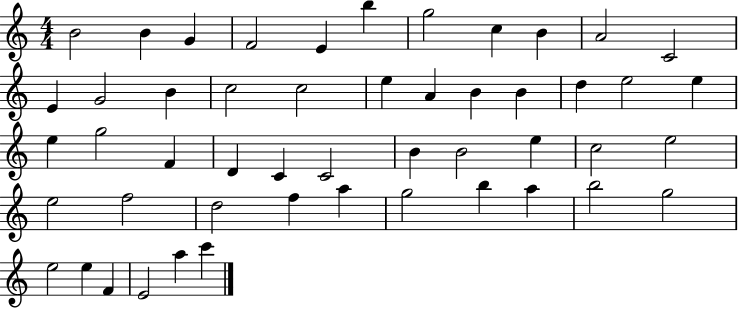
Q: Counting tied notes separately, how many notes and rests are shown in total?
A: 50